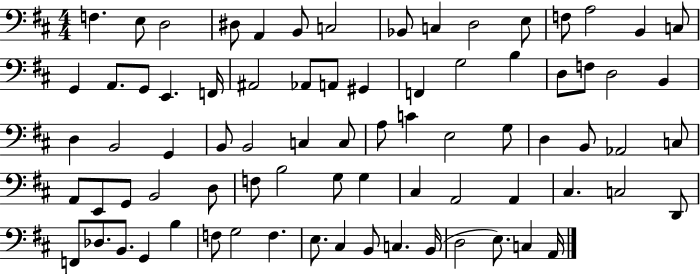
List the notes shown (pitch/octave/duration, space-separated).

F3/q. E3/e D3/h D#3/e A2/q B2/e C3/h Bb2/e C3/q D3/h E3/e F3/e A3/h B2/q C3/e G2/q A2/e. G2/e E2/q. F2/s A#2/h Ab2/e A2/e G#2/q F2/q G3/h B3/q D3/e F3/e D3/h B2/q D3/q B2/h G2/q B2/e B2/h C3/q C3/e A3/e C4/q E3/h G3/e D3/q B2/e Ab2/h C3/e A2/e E2/e G2/e B2/h D3/e F3/e B3/h G3/e G3/q C#3/q A2/h A2/q C#3/q. C3/h D2/e F2/e Db3/e. B2/e. G2/q B3/q F3/e G3/h F3/q. E3/e. C#3/q B2/e C3/q. B2/s D3/h E3/e. C3/q A2/s